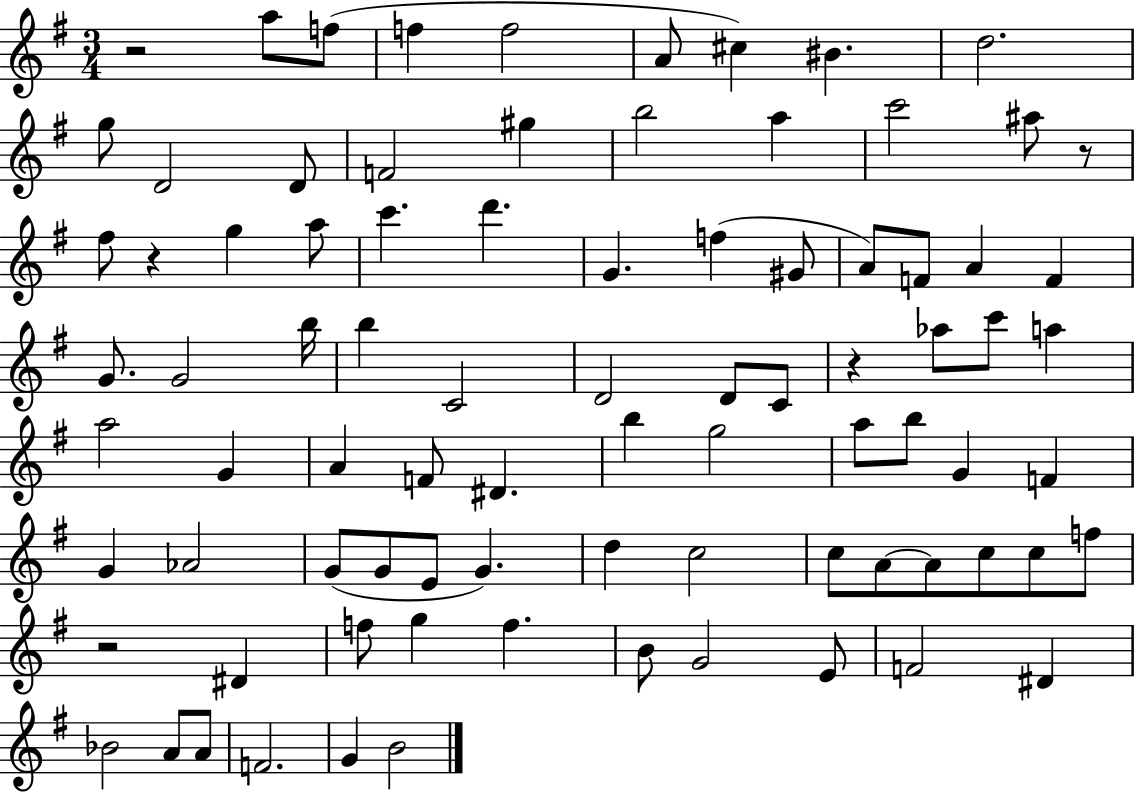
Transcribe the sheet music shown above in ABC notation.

X:1
T:
M:3/4
L:1/8
K:G
z4 a (=f | =f2 =f4 | A ^c2) ^B3 | d6 |
g D4 D | =F4 ^g2 | b4 a2 | c'4 ^a z |
f z2 g2 a | c'3 d'3 | G3 (=f2 ^G | A) =F A2 =F2 |
G3/2 G4 b/2 | b2 C4 | D4 D C | z2 _a c' =a2 |
a4 G2 | A2 =F ^D3 | b2 g4 | a b G2 =F2 |
G2 _A4 | (G G E G3) | d2 c4 | c A- A c c =f |
z4 ^D2 | =f g2 =f3 | B G4 E | =F4 ^D2 |
_B4 A A | =F6 | G2 B4 |]